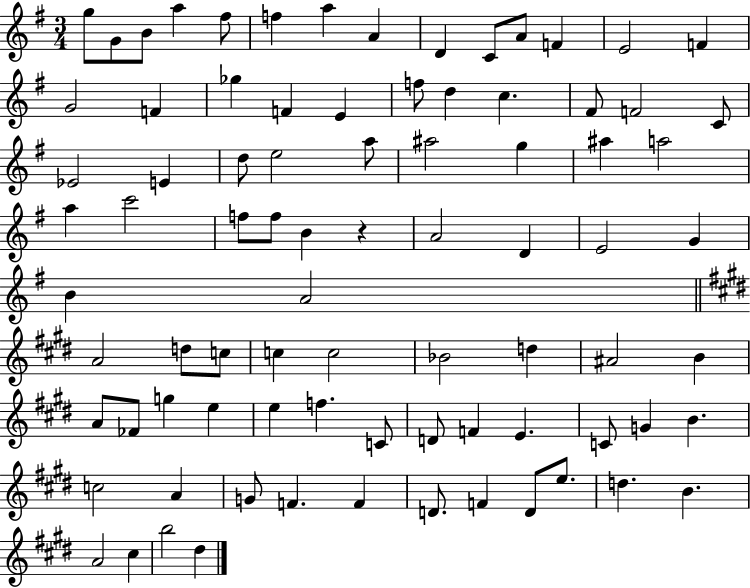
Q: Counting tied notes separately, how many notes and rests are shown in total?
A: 83